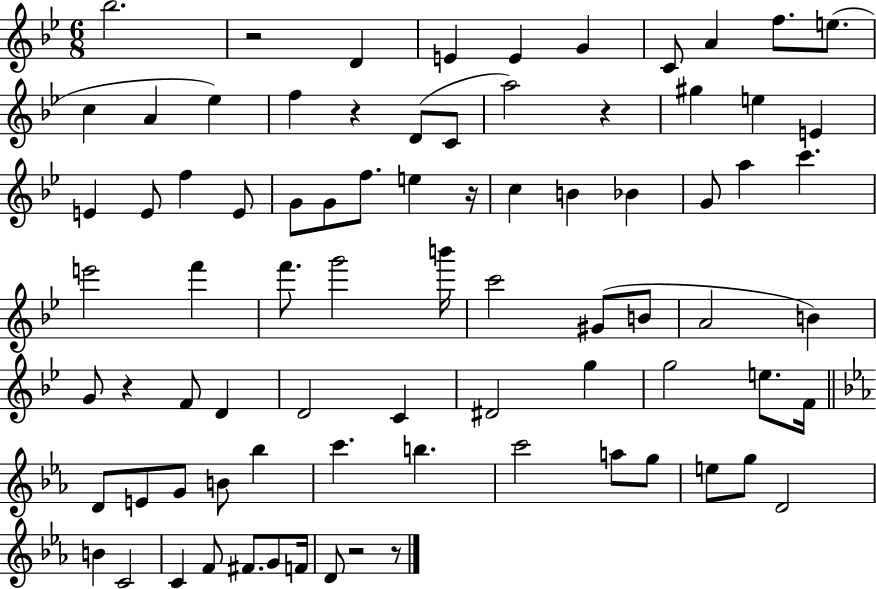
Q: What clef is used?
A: treble